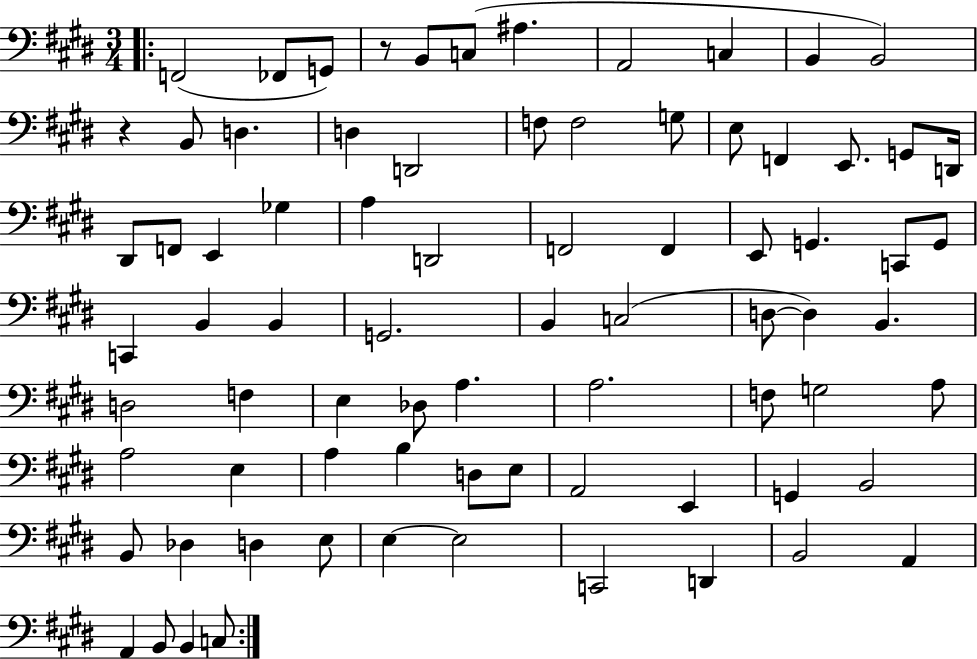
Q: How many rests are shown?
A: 2